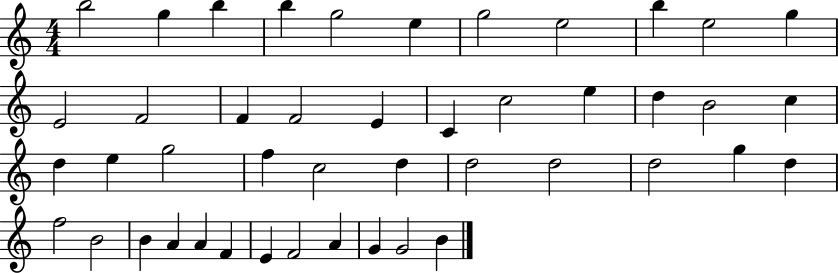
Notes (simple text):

B5/h G5/q B5/q B5/q G5/h E5/q G5/h E5/h B5/q E5/h G5/q E4/h F4/h F4/q F4/h E4/q C4/q C5/h E5/q D5/q B4/h C5/q D5/q E5/q G5/h F5/q C5/h D5/q D5/h D5/h D5/h G5/q D5/q F5/h B4/h B4/q A4/q A4/q F4/q E4/q F4/h A4/q G4/q G4/h B4/q